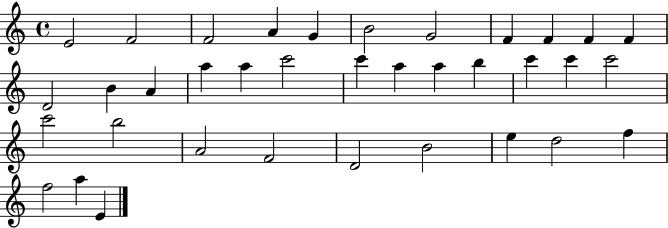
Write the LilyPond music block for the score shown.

{
  \clef treble
  \time 4/4
  \defaultTimeSignature
  \key c \major
  e'2 f'2 | f'2 a'4 g'4 | b'2 g'2 | f'4 f'4 f'4 f'4 | \break d'2 b'4 a'4 | a''4 a''4 c'''2 | c'''4 a''4 a''4 b''4 | c'''4 c'''4 c'''2 | \break c'''2 b''2 | a'2 f'2 | d'2 b'2 | e''4 d''2 f''4 | \break f''2 a''4 e'4 | \bar "|."
}